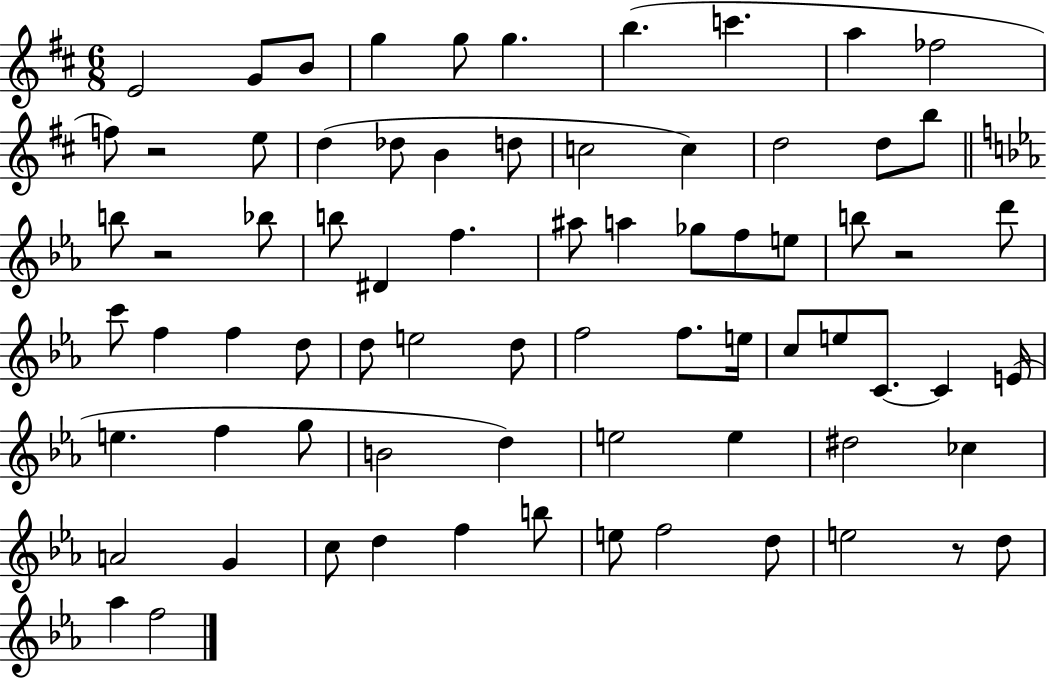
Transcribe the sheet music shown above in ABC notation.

X:1
T:
M:6/8
L:1/8
K:D
E4 G B | g2 g g3 | (b3 =c'3 | a2 _f4 |
=f) z4 e | (d2 _d B2 =d | =c4 =c2) | d4 d b ||
K:Eb
=b z4 _b | =b ^D2 f3 | ^a =a2 _g f =e | =b z4 d' |
c' f2 f2 d | d =e4 d | f4 f3/2 =e/2 | c =e C3/2- C2 (=E/2 |
=e3 f2 g | =B4 d2) | =e4 =e2 | ^d4 _c2 |
=A4 G2 | c d2 f2 =b | =e f4 d | =e4 z d |
a2 f4 |]